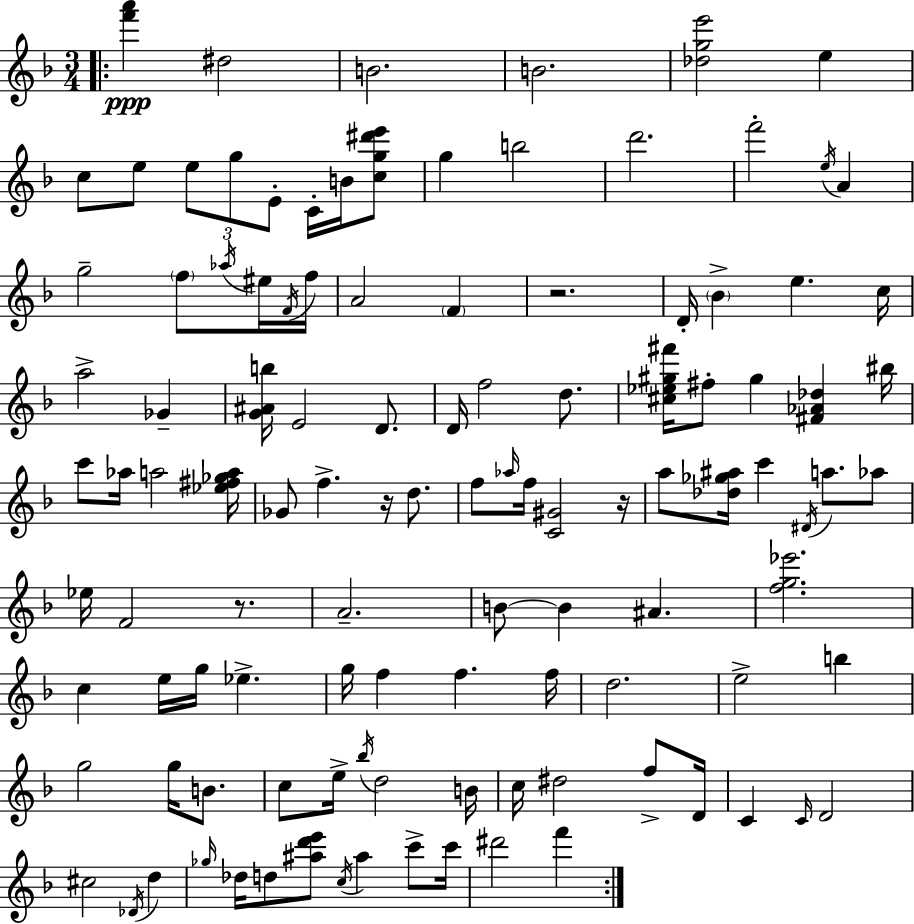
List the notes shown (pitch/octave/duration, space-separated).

[F6,A6]/q D#5/h B4/h. B4/h. [Db5,G5,E6]/h E5/q C5/e E5/e 3(E5/e G5/e E4/e) C4/s B4/s [C5,G5,D#6,E6]/e G5/q B5/h D6/h. F6/h {E5/s} A4/q G5/h F5/e {Ab5/s} E#5/s {F4/s} F5/s A4/h F4/q R/h. D4/s Bb4/q E5/q. C5/s A5/h Gb4/q [G4,A#4,B5]/s E4/h D4/e. D4/s F5/h D5/e. [C#5,Eb5,G#5,F#6]/s F#5/e G#5/q [F#4,Ab4,Db5]/q B#5/s C6/e Ab5/s A5/h [Eb5,F#5,Gb5,A5]/s Gb4/e F5/q. R/s D5/e. F5/e {Ab5/s} F5/s [C4,G#4]/h R/s A5/e [Db5,Gb5,A#5]/s C6/q {D#4/s} A5/e. Ab5/e Eb5/s F4/h R/e. A4/h. B4/e B4/q A#4/q. [F5,G5,Eb6]/h. C5/q E5/s G5/s Eb5/q. G5/s F5/q F5/q. F5/s D5/h. E5/h B5/q G5/h G5/s B4/e. C5/e E5/s {Bb5/s} D5/h B4/s C5/s D#5/h F5/e D4/s C4/q {C4/s} D4/h C#5/h {Db4/s} D5/q {Gb5/s} Db5/s D5/e [A#5,D6,E6]/e {C5/s} A#5/q C6/e C6/s D#6/h F6/q